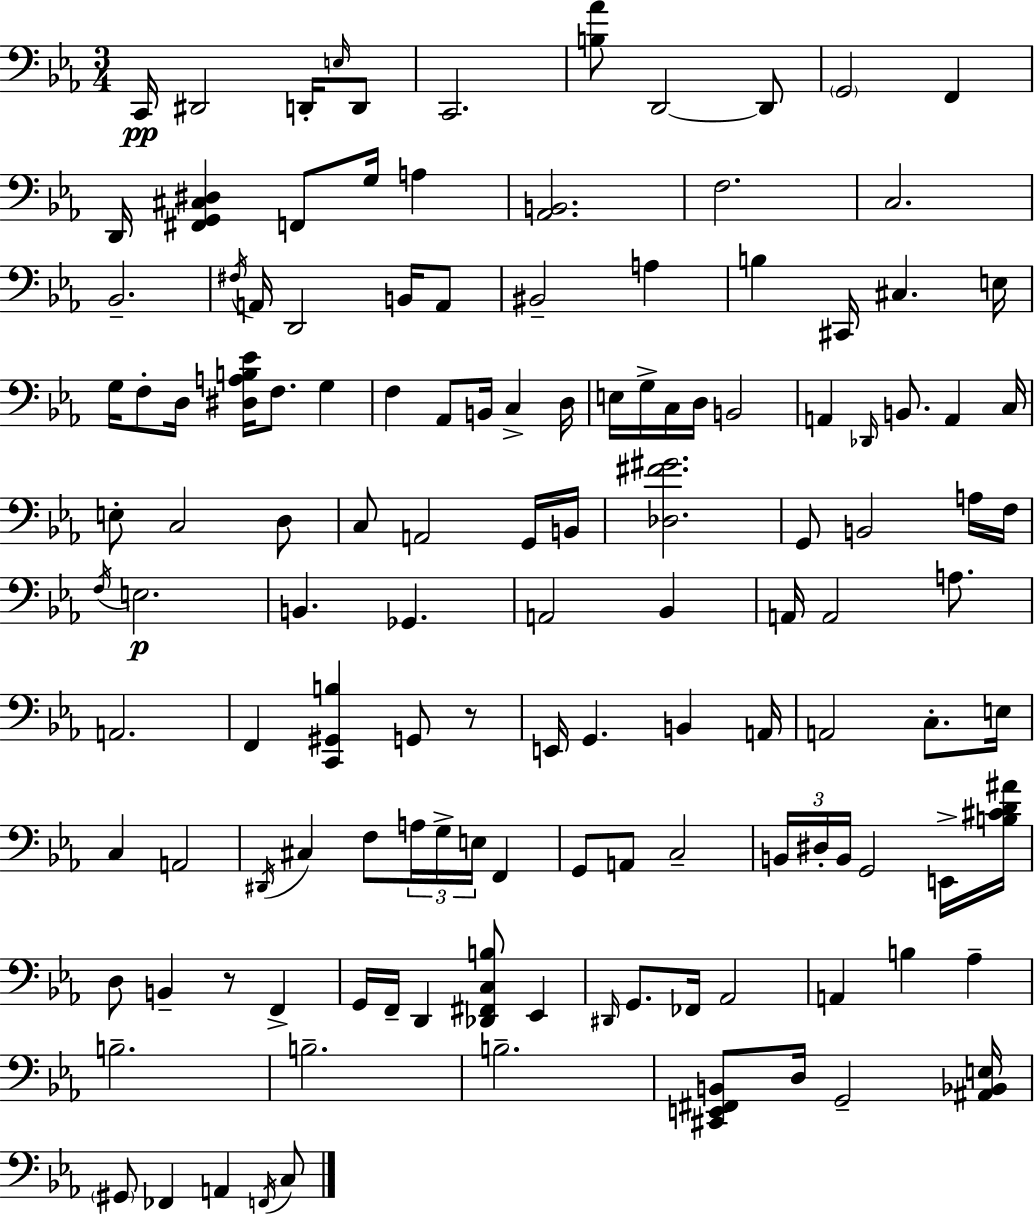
X:1
T:
M:3/4
L:1/8
K:Cm clef=bass
!pp!C,,/2 ^D,,4 .=D,,/2 {=E,/2} =D,, | C,,6 | [=B,A] D,,4- D,, | G,,4 F,,2 |
D,,/2 [^F,,G,,^C,^D,]2 =F,, G,/2 =A,2 | [A,,=B,,]6 | F,6 | C,6 |
!tenuto!B,,6 | {/^F,/2} =A,,/2 D,,4 =B,,/2 =A,, | !tenuto!^B,,4 =A,2 | =B,2 ^C,,/2 ^C,3 =E,/2 |
G,/2 .F, D,/2 [^D,=A,=B,E]/2 F,3/2 G,2 | F,2 A,, =B,,/2 !accent!C,2 D,/2 | =E,/2 !accent!G,/2 C,/2 D,/2 =B,,4 | =A,,2 {_D,,/2} =B,,3/2 =A,,2 C,/2 |
.=E, C,4 D, | C, =A,,4 G,,/2 =B,,/2 | [_D,^F^G]6 | G,, =B,,4 =A,/2 F,/2 |
{/F,/2} !p!=E,6 | =B,,3 _G,,3 | =A,,4 B,,2 | =A,,/2 =A,,4 =A,3/2 |
=A,,6 | F,,2 [C,,^G,,=B,]2 =G,, z | =E,,/2 G,,3 =B,,2 =A,,/2 | =A,,4 .C,3/2 =E,/2 |
C,2 =A,,4 | {/^D,,/2} ^C,2 F, (3=A,/2 !accent!G,/2 =E,/2 F,,2 | G,, =A,, !tenuto!C,4 | (3=B,,/2 .^D,/2 =B,,/2 G,,4 !accent!=E,,/2 [=B,^C=D^A]/2 |
D, !tenuto!=B,,2 z !accent!F,,2 | G,,/2 !tenuto!F,,/2 D,,2 [_D,,^F,,C,=B,] E,,2 | {^D,,/2} G,,3/2 _F,,/2 A,,4 | =A,,2 =B,2 !tenuto!_A,2 |
!tenuto!=B,6 | !tenuto!=B,6 | !tenuto!=B,6 | [^C,,=E,,^F,,=B,,] D,/2 !tenuto!G,,4 [^A,,_B,,=E,]/2 |
^G,, _F,,2 =A,,2 {/=F,,/2} C, |]